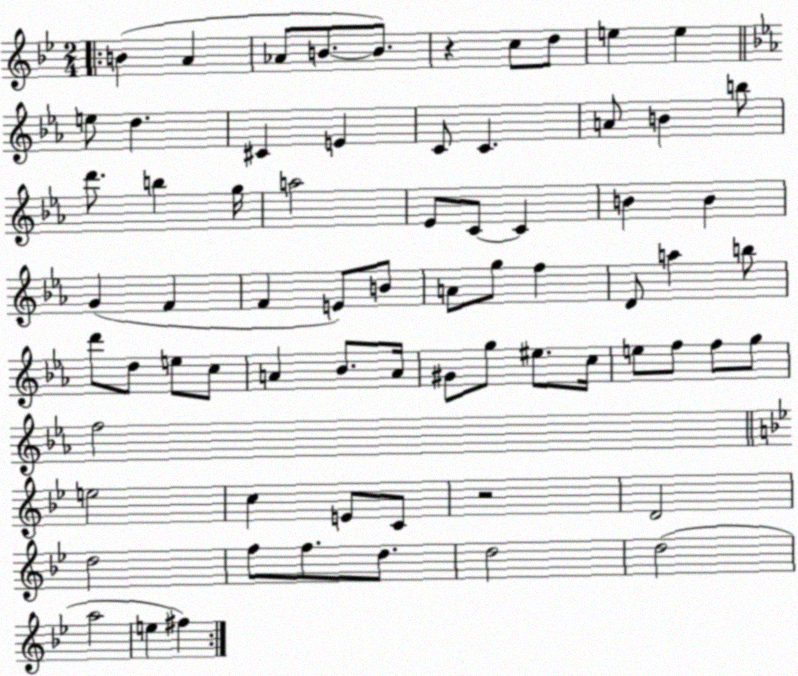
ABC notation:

X:1
T:
M:2/4
L:1/8
K:Bb
|: (=B2 A2 | _A =B3/2- =B3/2) | z2 c d | =e2 =e2 ||
K:Eb
=e d3 | ^C2 =E2 | C C3 | =A =B2 =b |
d'3/2 =b2 g/2 | =a4 | E C- C2 | =B2 =B2 |
(G2 F2 | F2 =E) =B | =A g f2 | D =a2 =b |
d' d =e c | =A2 B3/2 =A/2 | ^G =g ^e3/2 c/2 | =e f f g |
f4 ||
K:Bb
=e4 | c2 =E C | z4 | D4 |
d4 | f f3/2 d3/2 | d4 | (d4 |
a4 | =e2 ^f2) :|